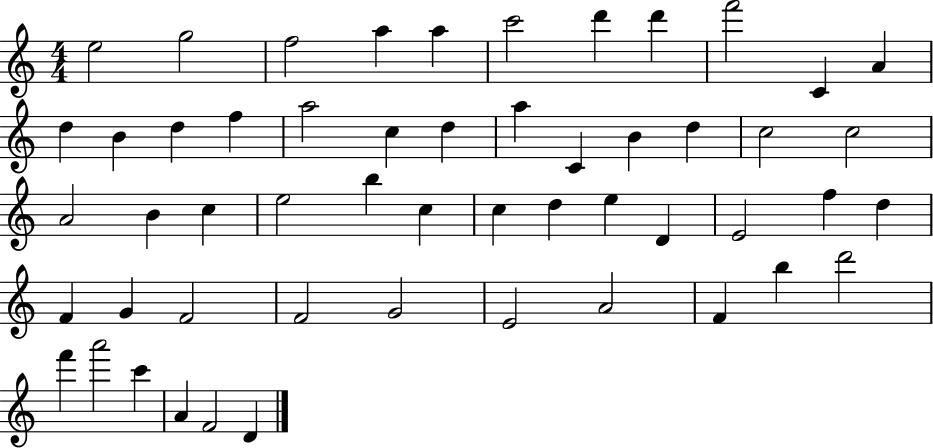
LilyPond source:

{
  \clef treble
  \numericTimeSignature
  \time 4/4
  \key c \major
  e''2 g''2 | f''2 a''4 a''4 | c'''2 d'''4 d'''4 | f'''2 c'4 a'4 | \break d''4 b'4 d''4 f''4 | a''2 c''4 d''4 | a''4 c'4 b'4 d''4 | c''2 c''2 | \break a'2 b'4 c''4 | e''2 b''4 c''4 | c''4 d''4 e''4 d'4 | e'2 f''4 d''4 | \break f'4 g'4 f'2 | f'2 g'2 | e'2 a'2 | f'4 b''4 d'''2 | \break f'''4 a'''2 c'''4 | a'4 f'2 d'4 | \bar "|."
}